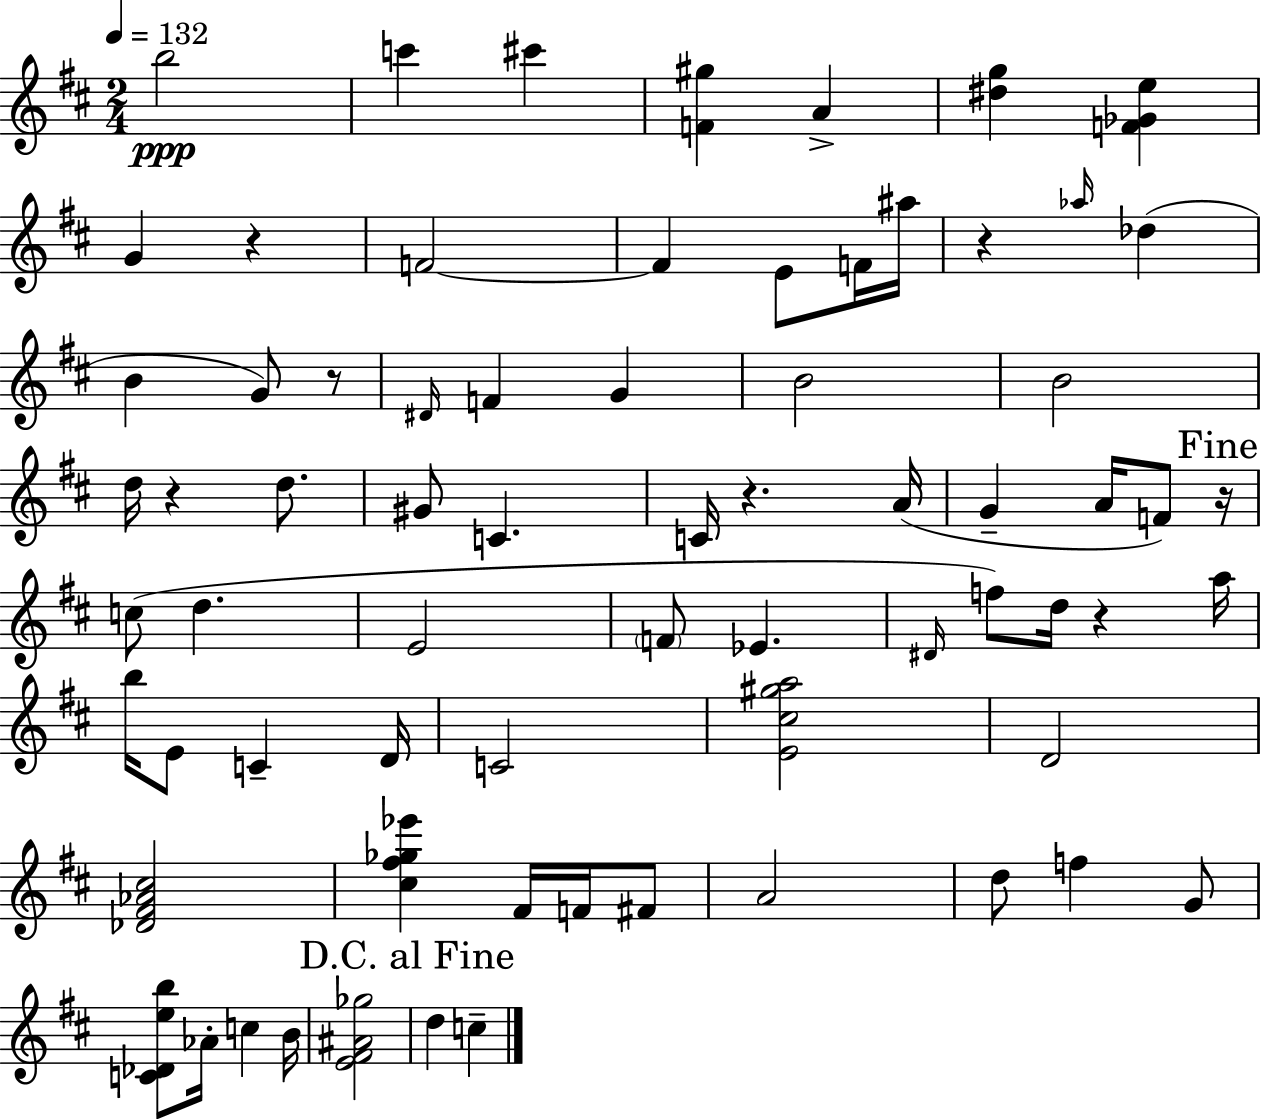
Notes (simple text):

B5/h C6/q C#6/q [F4,G#5]/q A4/q [D#5,G5]/q [F4,Gb4,E5]/q G4/q R/q F4/h F4/q E4/e F4/s A#5/s R/q {Ab5/s} Db5/q B4/q G4/e R/e {D#4/s} F4/q G4/q B4/h B4/h D5/s R/q D5/e. G#4/e C4/q. C4/s R/q. A4/s G4/q A4/s F4/e R/s C5/e D5/q. E4/h F4/e Eb4/q. {D#4/s} F5/e D5/s R/q A5/s B5/s E4/e C4/q D4/s C4/h [E4,C#5,G#5,A5]/h D4/h [Db4,F#4,Ab4,C#5]/h [C#5,F#5,Gb5,Eb6]/q F#4/s F4/s F#4/e A4/h D5/e F5/q G4/e [C4,Db4,E5,B5]/e Ab4/s C5/q B4/s [E4,F#4,A#4,Gb5]/h D5/q C5/q